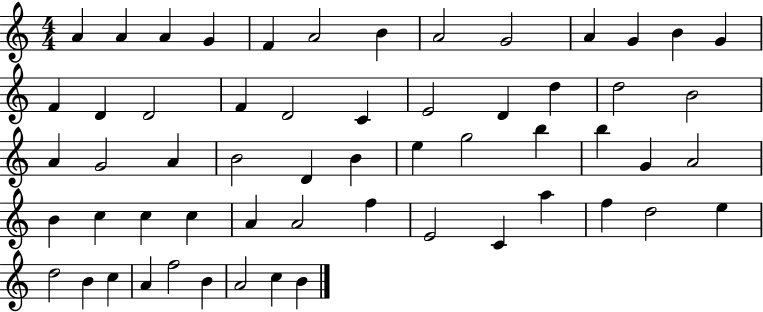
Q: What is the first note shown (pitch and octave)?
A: A4